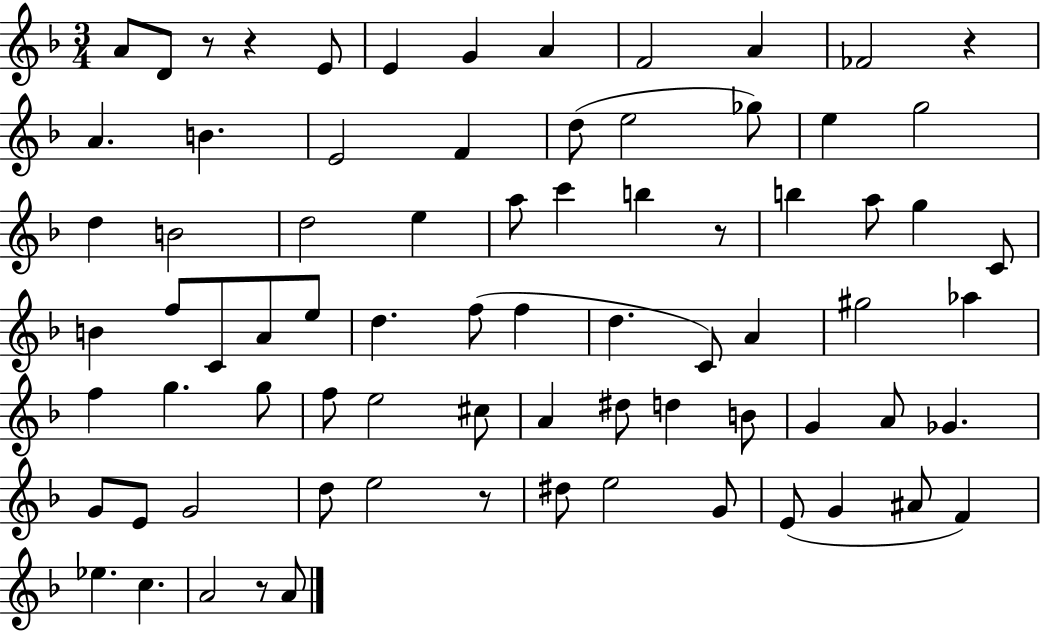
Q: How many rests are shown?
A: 6